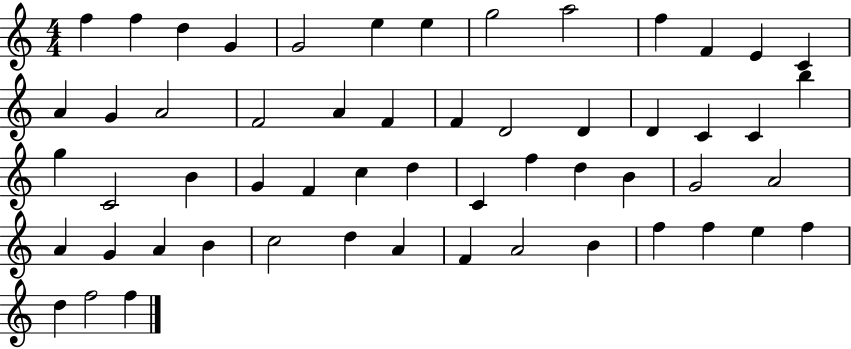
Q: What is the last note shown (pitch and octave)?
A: F5